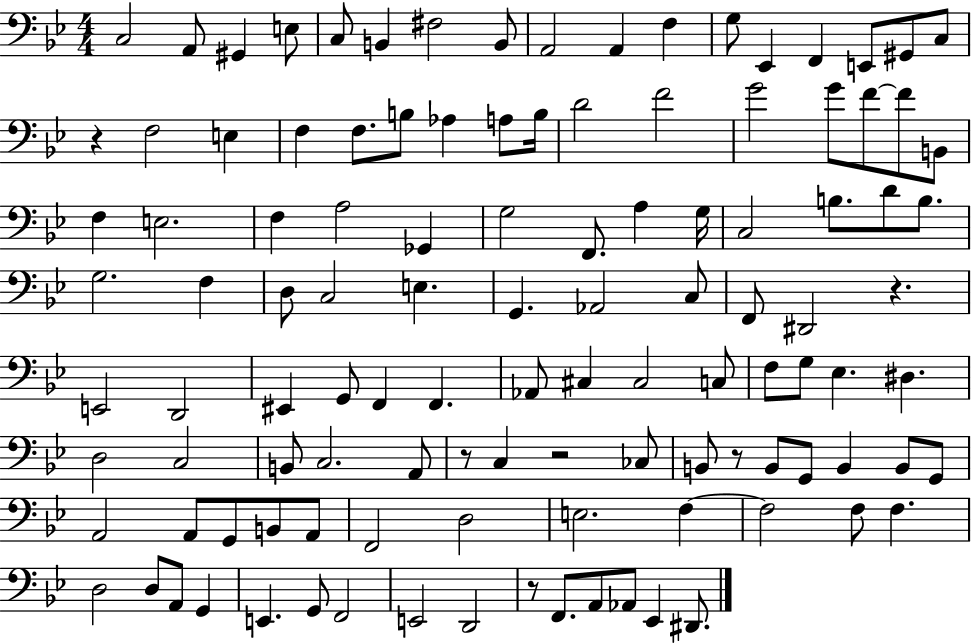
{
  \clef bass
  \numericTimeSignature
  \time 4/4
  \key bes \major
  c2 a,8 gis,4 e8 | c8 b,4 fis2 b,8 | a,2 a,4 f4 | g8 ees,4 f,4 e,8 gis,8 c8 | \break r4 f2 e4 | f4 f8. b8 aes4 a8 b16 | d'2 f'2 | g'2 g'8 f'8~ f'8 b,8 | \break f4 e2. | f4 a2 ges,4 | g2 f,8. a4 g16 | c2 b8. d'8 b8. | \break g2. f4 | d8 c2 e4. | g,4. aes,2 c8 | f,8 dis,2 r4. | \break e,2 d,2 | eis,4 g,8 f,4 f,4. | aes,8 cis4 cis2 c8 | f8 g8 ees4. dis4. | \break d2 c2 | b,8 c2. a,8 | r8 c4 r2 ces8 | b,8 r8 b,8 g,8 b,4 b,8 g,8 | \break a,2 a,8 g,8 b,8 a,8 | f,2 d2 | e2. f4~ | f2 f8 f4. | \break d2 d8 a,8 g,4 | e,4. g,8 f,2 | e,2 d,2 | r8 f,8. a,8 aes,8 ees,4 dis,8. | \break \bar "|."
}